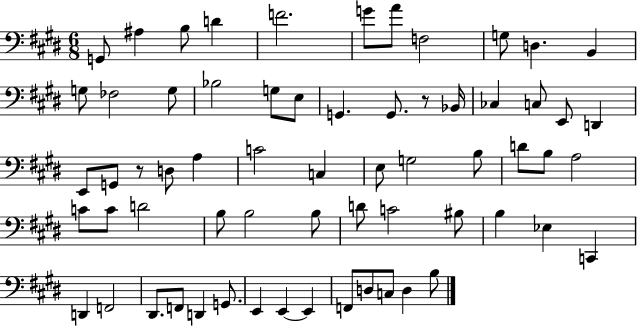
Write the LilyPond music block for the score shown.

{
  \clef bass
  \numericTimeSignature
  \time 6/8
  \key e \major
  g,8 ais4 b8 d'4 | f'2. | g'8 a'8 f2 | g8 d4. b,4 | \break g8 fes2 g8 | bes2 g8 e8 | g,4. g,8. r8 bes,16 | ces4 c8 e,8 d,4 | \break e,8 g,8 r8 d8 a4 | c'2 c4 | e8 g2 b8 | d'8 b8 a2 | \break c'8 c'8 d'2 | b8 b2 b8 | d'8 c'2 bis8 | b4 ees4 c,4 | \break d,4 f,2 | dis,8. f,8 d,4 g,8. | e,4 e,4~ e,4 | f,8 d8 c8 d4 b8 | \break \bar "|."
}